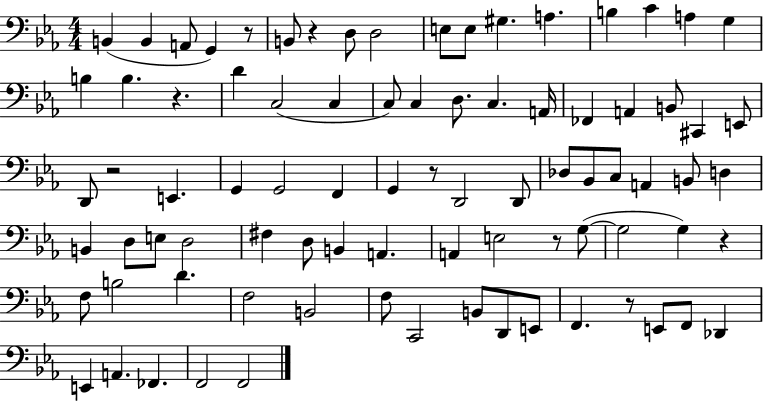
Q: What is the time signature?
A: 4/4